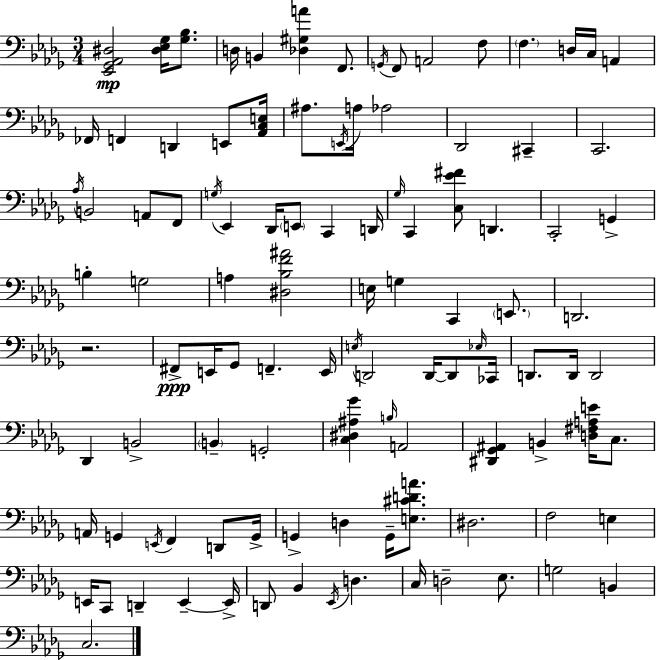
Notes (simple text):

[Eb2,Gb2,Ab2,D#3]/h [D#3,Eb3,Gb3]/s [Gb3,Bb3]/e. D3/s B2/q [Db3,G#3,A4]/q F2/e. {G2/s} F2/e A2/h F3/e F3/q. D3/s C3/s A2/q Fb2/s F2/q D2/q E2/e [Ab2,C3,E3]/s A#3/e. {E2/s} A3/s Ab3/h Db2/h C#2/q C2/h. {Ab3/s} B2/h A2/e F2/e {G3/s} Eb2/q Db2/s E2/e C2/q D2/s {Gb3/s} C2/q [C3,Eb4,F#4]/e D2/q. C2/h G2/q B3/q G3/h A3/q [D#3,Bb3,F4,A#4]/h E3/s G3/q C2/q E2/e. D2/h. R/h. F#2/e E2/s Gb2/e F2/q. E2/s {E3/s} D2/h D2/s D2/e {Eb3/s} Cb2/s D2/e. D2/s D2/h Db2/q B2/h B2/q G2/h [C3,D#3,A#3,Gb4]/q {B3/s} A2/h [D#2,Gb2,A#2]/q B2/q [D3,F#3,A3,E4]/s C3/e. A2/s G2/q {E2/s} F2/q D2/e G2/s G2/q D3/q G2/s [E3,C#4,D4,A4]/e. D#3/h. F3/h E3/q E2/s C2/e D2/q E2/q E2/s D2/e Bb2/q {Eb2/s} D3/q. C3/s D3/h Eb3/e. G3/h B2/q C3/h.